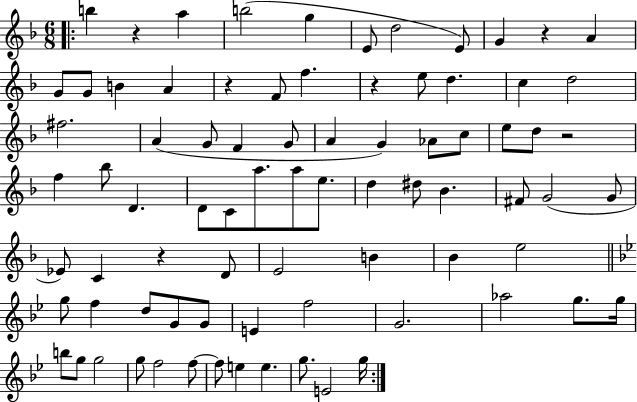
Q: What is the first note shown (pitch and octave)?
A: B5